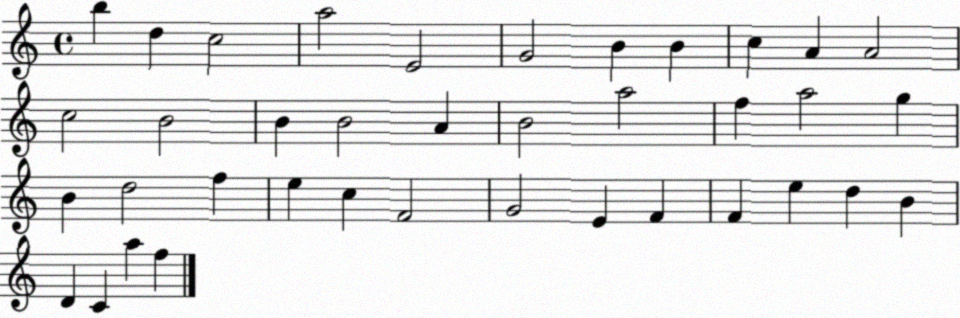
X:1
T:
M:C
L:1/8
K:C
b2 d2 c4 | a4 E4 | G4 B2 B2 | c2 A2 A4 |
c4 B4 | B2 B4 A2 | B4 a4 | f2 a4 g2 |
B2 d4 f2 | e2 c2 F4 | G4 E2 F2 | F2 e2 d2 B2 |
D2 C2 a2 f2 |]